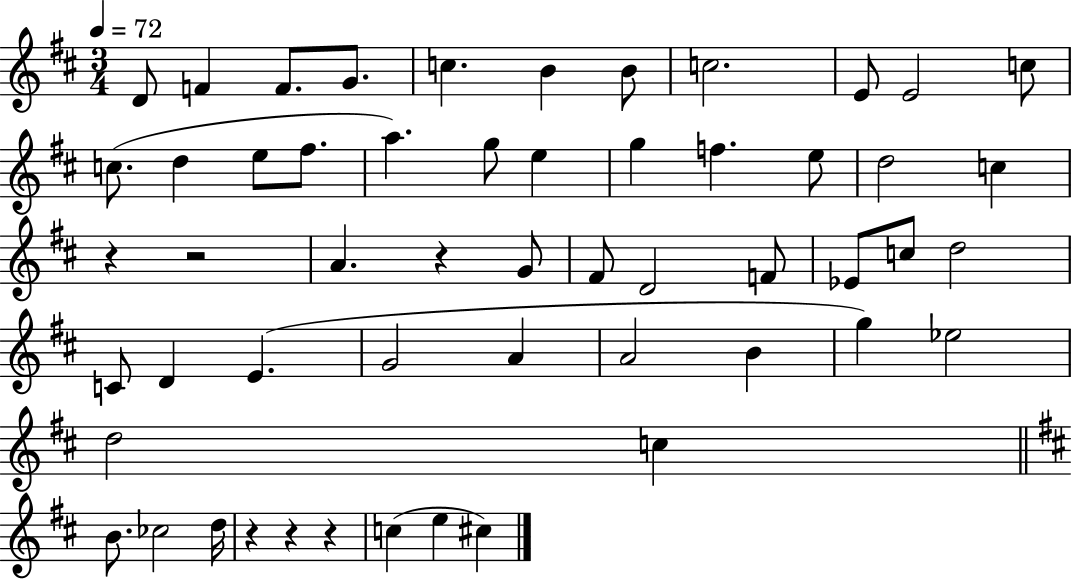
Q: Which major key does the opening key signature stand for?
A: D major